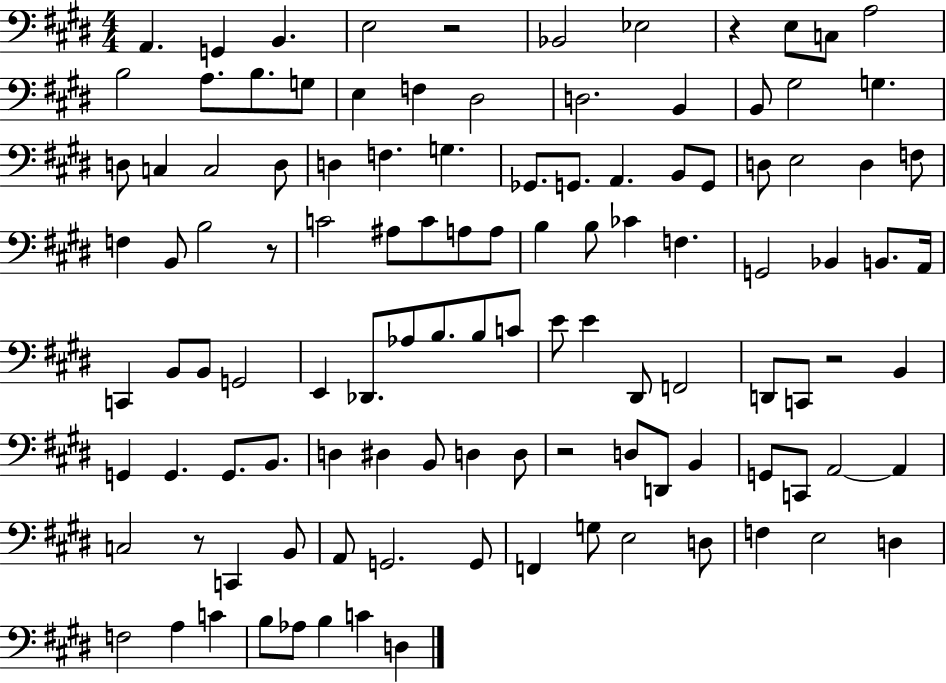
A2/q. G2/q B2/q. E3/h R/h Bb2/h Eb3/h R/q E3/e C3/e A3/h B3/h A3/e. B3/e. G3/e E3/q F3/q D#3/h D3/h. B2/q B2/e G#3/h G3/q. D3/e C3/q C3/h D3/e D3/q F3/q. G3/q. Gb2/e. G2/e. A2/q. B2/e G2/e D3/e E3/h D3/q F3/e F3/q B2/e B3/h R/e C4/h A#3/e C4/e A3/e A3/e B3/q B3/e Cb4/q F3/q. G2/h Bb2/q B2/e. A2/s C2/q B2/e B2/e G2/h E2/q Db2/e. Ab3/e B3/e. B3/e C4/e E4/e E4/q D#2/e F2/h D2/e C2/e R/h B2/q G2/q G2/q. G2/e. B2/e. D3/q D#3/q B2/e D3/q D3/e R/h D3/e D2/e B2/q G2/e C2/e A2/h A2/q C3/h R/e C2/q B2/e A2/e G2/h. G2/e F2/q G3/e E3/h D3/e F3/q E3/h D3/q F3/h A3/q C4/q B3/e Ab3/e B3/q C4/q D3/q